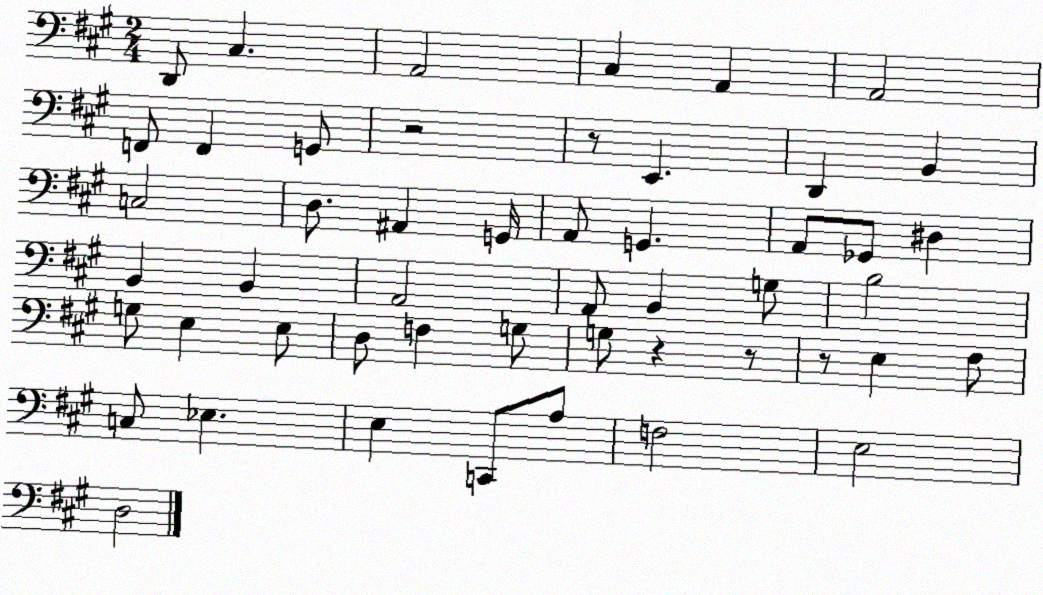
X:1
T:
M:2/4
L:1/8
K:A clef=bass
D,, C,3 | A,,4 | C,2 A,,2 | A,,4 |
=F,, =F,,2 =G,, | z4 | z E,,3 | D,,2 B,,2 |
=C,4 | D,3/2 ^A,,2 =G,,/2 | A,, =G,,3 | A,, _G,, ^D,2 |
B,,2 B,,2 | A,,4 | A,, B,,2 =G, | B,4 |
=G, E,2 E, | D, =F,2 =G, | =G, z2 z | z E,2 F, |
=C, _E,3 | E,2 =C,, A, | =F,4 | E,4 |
D,4 |]